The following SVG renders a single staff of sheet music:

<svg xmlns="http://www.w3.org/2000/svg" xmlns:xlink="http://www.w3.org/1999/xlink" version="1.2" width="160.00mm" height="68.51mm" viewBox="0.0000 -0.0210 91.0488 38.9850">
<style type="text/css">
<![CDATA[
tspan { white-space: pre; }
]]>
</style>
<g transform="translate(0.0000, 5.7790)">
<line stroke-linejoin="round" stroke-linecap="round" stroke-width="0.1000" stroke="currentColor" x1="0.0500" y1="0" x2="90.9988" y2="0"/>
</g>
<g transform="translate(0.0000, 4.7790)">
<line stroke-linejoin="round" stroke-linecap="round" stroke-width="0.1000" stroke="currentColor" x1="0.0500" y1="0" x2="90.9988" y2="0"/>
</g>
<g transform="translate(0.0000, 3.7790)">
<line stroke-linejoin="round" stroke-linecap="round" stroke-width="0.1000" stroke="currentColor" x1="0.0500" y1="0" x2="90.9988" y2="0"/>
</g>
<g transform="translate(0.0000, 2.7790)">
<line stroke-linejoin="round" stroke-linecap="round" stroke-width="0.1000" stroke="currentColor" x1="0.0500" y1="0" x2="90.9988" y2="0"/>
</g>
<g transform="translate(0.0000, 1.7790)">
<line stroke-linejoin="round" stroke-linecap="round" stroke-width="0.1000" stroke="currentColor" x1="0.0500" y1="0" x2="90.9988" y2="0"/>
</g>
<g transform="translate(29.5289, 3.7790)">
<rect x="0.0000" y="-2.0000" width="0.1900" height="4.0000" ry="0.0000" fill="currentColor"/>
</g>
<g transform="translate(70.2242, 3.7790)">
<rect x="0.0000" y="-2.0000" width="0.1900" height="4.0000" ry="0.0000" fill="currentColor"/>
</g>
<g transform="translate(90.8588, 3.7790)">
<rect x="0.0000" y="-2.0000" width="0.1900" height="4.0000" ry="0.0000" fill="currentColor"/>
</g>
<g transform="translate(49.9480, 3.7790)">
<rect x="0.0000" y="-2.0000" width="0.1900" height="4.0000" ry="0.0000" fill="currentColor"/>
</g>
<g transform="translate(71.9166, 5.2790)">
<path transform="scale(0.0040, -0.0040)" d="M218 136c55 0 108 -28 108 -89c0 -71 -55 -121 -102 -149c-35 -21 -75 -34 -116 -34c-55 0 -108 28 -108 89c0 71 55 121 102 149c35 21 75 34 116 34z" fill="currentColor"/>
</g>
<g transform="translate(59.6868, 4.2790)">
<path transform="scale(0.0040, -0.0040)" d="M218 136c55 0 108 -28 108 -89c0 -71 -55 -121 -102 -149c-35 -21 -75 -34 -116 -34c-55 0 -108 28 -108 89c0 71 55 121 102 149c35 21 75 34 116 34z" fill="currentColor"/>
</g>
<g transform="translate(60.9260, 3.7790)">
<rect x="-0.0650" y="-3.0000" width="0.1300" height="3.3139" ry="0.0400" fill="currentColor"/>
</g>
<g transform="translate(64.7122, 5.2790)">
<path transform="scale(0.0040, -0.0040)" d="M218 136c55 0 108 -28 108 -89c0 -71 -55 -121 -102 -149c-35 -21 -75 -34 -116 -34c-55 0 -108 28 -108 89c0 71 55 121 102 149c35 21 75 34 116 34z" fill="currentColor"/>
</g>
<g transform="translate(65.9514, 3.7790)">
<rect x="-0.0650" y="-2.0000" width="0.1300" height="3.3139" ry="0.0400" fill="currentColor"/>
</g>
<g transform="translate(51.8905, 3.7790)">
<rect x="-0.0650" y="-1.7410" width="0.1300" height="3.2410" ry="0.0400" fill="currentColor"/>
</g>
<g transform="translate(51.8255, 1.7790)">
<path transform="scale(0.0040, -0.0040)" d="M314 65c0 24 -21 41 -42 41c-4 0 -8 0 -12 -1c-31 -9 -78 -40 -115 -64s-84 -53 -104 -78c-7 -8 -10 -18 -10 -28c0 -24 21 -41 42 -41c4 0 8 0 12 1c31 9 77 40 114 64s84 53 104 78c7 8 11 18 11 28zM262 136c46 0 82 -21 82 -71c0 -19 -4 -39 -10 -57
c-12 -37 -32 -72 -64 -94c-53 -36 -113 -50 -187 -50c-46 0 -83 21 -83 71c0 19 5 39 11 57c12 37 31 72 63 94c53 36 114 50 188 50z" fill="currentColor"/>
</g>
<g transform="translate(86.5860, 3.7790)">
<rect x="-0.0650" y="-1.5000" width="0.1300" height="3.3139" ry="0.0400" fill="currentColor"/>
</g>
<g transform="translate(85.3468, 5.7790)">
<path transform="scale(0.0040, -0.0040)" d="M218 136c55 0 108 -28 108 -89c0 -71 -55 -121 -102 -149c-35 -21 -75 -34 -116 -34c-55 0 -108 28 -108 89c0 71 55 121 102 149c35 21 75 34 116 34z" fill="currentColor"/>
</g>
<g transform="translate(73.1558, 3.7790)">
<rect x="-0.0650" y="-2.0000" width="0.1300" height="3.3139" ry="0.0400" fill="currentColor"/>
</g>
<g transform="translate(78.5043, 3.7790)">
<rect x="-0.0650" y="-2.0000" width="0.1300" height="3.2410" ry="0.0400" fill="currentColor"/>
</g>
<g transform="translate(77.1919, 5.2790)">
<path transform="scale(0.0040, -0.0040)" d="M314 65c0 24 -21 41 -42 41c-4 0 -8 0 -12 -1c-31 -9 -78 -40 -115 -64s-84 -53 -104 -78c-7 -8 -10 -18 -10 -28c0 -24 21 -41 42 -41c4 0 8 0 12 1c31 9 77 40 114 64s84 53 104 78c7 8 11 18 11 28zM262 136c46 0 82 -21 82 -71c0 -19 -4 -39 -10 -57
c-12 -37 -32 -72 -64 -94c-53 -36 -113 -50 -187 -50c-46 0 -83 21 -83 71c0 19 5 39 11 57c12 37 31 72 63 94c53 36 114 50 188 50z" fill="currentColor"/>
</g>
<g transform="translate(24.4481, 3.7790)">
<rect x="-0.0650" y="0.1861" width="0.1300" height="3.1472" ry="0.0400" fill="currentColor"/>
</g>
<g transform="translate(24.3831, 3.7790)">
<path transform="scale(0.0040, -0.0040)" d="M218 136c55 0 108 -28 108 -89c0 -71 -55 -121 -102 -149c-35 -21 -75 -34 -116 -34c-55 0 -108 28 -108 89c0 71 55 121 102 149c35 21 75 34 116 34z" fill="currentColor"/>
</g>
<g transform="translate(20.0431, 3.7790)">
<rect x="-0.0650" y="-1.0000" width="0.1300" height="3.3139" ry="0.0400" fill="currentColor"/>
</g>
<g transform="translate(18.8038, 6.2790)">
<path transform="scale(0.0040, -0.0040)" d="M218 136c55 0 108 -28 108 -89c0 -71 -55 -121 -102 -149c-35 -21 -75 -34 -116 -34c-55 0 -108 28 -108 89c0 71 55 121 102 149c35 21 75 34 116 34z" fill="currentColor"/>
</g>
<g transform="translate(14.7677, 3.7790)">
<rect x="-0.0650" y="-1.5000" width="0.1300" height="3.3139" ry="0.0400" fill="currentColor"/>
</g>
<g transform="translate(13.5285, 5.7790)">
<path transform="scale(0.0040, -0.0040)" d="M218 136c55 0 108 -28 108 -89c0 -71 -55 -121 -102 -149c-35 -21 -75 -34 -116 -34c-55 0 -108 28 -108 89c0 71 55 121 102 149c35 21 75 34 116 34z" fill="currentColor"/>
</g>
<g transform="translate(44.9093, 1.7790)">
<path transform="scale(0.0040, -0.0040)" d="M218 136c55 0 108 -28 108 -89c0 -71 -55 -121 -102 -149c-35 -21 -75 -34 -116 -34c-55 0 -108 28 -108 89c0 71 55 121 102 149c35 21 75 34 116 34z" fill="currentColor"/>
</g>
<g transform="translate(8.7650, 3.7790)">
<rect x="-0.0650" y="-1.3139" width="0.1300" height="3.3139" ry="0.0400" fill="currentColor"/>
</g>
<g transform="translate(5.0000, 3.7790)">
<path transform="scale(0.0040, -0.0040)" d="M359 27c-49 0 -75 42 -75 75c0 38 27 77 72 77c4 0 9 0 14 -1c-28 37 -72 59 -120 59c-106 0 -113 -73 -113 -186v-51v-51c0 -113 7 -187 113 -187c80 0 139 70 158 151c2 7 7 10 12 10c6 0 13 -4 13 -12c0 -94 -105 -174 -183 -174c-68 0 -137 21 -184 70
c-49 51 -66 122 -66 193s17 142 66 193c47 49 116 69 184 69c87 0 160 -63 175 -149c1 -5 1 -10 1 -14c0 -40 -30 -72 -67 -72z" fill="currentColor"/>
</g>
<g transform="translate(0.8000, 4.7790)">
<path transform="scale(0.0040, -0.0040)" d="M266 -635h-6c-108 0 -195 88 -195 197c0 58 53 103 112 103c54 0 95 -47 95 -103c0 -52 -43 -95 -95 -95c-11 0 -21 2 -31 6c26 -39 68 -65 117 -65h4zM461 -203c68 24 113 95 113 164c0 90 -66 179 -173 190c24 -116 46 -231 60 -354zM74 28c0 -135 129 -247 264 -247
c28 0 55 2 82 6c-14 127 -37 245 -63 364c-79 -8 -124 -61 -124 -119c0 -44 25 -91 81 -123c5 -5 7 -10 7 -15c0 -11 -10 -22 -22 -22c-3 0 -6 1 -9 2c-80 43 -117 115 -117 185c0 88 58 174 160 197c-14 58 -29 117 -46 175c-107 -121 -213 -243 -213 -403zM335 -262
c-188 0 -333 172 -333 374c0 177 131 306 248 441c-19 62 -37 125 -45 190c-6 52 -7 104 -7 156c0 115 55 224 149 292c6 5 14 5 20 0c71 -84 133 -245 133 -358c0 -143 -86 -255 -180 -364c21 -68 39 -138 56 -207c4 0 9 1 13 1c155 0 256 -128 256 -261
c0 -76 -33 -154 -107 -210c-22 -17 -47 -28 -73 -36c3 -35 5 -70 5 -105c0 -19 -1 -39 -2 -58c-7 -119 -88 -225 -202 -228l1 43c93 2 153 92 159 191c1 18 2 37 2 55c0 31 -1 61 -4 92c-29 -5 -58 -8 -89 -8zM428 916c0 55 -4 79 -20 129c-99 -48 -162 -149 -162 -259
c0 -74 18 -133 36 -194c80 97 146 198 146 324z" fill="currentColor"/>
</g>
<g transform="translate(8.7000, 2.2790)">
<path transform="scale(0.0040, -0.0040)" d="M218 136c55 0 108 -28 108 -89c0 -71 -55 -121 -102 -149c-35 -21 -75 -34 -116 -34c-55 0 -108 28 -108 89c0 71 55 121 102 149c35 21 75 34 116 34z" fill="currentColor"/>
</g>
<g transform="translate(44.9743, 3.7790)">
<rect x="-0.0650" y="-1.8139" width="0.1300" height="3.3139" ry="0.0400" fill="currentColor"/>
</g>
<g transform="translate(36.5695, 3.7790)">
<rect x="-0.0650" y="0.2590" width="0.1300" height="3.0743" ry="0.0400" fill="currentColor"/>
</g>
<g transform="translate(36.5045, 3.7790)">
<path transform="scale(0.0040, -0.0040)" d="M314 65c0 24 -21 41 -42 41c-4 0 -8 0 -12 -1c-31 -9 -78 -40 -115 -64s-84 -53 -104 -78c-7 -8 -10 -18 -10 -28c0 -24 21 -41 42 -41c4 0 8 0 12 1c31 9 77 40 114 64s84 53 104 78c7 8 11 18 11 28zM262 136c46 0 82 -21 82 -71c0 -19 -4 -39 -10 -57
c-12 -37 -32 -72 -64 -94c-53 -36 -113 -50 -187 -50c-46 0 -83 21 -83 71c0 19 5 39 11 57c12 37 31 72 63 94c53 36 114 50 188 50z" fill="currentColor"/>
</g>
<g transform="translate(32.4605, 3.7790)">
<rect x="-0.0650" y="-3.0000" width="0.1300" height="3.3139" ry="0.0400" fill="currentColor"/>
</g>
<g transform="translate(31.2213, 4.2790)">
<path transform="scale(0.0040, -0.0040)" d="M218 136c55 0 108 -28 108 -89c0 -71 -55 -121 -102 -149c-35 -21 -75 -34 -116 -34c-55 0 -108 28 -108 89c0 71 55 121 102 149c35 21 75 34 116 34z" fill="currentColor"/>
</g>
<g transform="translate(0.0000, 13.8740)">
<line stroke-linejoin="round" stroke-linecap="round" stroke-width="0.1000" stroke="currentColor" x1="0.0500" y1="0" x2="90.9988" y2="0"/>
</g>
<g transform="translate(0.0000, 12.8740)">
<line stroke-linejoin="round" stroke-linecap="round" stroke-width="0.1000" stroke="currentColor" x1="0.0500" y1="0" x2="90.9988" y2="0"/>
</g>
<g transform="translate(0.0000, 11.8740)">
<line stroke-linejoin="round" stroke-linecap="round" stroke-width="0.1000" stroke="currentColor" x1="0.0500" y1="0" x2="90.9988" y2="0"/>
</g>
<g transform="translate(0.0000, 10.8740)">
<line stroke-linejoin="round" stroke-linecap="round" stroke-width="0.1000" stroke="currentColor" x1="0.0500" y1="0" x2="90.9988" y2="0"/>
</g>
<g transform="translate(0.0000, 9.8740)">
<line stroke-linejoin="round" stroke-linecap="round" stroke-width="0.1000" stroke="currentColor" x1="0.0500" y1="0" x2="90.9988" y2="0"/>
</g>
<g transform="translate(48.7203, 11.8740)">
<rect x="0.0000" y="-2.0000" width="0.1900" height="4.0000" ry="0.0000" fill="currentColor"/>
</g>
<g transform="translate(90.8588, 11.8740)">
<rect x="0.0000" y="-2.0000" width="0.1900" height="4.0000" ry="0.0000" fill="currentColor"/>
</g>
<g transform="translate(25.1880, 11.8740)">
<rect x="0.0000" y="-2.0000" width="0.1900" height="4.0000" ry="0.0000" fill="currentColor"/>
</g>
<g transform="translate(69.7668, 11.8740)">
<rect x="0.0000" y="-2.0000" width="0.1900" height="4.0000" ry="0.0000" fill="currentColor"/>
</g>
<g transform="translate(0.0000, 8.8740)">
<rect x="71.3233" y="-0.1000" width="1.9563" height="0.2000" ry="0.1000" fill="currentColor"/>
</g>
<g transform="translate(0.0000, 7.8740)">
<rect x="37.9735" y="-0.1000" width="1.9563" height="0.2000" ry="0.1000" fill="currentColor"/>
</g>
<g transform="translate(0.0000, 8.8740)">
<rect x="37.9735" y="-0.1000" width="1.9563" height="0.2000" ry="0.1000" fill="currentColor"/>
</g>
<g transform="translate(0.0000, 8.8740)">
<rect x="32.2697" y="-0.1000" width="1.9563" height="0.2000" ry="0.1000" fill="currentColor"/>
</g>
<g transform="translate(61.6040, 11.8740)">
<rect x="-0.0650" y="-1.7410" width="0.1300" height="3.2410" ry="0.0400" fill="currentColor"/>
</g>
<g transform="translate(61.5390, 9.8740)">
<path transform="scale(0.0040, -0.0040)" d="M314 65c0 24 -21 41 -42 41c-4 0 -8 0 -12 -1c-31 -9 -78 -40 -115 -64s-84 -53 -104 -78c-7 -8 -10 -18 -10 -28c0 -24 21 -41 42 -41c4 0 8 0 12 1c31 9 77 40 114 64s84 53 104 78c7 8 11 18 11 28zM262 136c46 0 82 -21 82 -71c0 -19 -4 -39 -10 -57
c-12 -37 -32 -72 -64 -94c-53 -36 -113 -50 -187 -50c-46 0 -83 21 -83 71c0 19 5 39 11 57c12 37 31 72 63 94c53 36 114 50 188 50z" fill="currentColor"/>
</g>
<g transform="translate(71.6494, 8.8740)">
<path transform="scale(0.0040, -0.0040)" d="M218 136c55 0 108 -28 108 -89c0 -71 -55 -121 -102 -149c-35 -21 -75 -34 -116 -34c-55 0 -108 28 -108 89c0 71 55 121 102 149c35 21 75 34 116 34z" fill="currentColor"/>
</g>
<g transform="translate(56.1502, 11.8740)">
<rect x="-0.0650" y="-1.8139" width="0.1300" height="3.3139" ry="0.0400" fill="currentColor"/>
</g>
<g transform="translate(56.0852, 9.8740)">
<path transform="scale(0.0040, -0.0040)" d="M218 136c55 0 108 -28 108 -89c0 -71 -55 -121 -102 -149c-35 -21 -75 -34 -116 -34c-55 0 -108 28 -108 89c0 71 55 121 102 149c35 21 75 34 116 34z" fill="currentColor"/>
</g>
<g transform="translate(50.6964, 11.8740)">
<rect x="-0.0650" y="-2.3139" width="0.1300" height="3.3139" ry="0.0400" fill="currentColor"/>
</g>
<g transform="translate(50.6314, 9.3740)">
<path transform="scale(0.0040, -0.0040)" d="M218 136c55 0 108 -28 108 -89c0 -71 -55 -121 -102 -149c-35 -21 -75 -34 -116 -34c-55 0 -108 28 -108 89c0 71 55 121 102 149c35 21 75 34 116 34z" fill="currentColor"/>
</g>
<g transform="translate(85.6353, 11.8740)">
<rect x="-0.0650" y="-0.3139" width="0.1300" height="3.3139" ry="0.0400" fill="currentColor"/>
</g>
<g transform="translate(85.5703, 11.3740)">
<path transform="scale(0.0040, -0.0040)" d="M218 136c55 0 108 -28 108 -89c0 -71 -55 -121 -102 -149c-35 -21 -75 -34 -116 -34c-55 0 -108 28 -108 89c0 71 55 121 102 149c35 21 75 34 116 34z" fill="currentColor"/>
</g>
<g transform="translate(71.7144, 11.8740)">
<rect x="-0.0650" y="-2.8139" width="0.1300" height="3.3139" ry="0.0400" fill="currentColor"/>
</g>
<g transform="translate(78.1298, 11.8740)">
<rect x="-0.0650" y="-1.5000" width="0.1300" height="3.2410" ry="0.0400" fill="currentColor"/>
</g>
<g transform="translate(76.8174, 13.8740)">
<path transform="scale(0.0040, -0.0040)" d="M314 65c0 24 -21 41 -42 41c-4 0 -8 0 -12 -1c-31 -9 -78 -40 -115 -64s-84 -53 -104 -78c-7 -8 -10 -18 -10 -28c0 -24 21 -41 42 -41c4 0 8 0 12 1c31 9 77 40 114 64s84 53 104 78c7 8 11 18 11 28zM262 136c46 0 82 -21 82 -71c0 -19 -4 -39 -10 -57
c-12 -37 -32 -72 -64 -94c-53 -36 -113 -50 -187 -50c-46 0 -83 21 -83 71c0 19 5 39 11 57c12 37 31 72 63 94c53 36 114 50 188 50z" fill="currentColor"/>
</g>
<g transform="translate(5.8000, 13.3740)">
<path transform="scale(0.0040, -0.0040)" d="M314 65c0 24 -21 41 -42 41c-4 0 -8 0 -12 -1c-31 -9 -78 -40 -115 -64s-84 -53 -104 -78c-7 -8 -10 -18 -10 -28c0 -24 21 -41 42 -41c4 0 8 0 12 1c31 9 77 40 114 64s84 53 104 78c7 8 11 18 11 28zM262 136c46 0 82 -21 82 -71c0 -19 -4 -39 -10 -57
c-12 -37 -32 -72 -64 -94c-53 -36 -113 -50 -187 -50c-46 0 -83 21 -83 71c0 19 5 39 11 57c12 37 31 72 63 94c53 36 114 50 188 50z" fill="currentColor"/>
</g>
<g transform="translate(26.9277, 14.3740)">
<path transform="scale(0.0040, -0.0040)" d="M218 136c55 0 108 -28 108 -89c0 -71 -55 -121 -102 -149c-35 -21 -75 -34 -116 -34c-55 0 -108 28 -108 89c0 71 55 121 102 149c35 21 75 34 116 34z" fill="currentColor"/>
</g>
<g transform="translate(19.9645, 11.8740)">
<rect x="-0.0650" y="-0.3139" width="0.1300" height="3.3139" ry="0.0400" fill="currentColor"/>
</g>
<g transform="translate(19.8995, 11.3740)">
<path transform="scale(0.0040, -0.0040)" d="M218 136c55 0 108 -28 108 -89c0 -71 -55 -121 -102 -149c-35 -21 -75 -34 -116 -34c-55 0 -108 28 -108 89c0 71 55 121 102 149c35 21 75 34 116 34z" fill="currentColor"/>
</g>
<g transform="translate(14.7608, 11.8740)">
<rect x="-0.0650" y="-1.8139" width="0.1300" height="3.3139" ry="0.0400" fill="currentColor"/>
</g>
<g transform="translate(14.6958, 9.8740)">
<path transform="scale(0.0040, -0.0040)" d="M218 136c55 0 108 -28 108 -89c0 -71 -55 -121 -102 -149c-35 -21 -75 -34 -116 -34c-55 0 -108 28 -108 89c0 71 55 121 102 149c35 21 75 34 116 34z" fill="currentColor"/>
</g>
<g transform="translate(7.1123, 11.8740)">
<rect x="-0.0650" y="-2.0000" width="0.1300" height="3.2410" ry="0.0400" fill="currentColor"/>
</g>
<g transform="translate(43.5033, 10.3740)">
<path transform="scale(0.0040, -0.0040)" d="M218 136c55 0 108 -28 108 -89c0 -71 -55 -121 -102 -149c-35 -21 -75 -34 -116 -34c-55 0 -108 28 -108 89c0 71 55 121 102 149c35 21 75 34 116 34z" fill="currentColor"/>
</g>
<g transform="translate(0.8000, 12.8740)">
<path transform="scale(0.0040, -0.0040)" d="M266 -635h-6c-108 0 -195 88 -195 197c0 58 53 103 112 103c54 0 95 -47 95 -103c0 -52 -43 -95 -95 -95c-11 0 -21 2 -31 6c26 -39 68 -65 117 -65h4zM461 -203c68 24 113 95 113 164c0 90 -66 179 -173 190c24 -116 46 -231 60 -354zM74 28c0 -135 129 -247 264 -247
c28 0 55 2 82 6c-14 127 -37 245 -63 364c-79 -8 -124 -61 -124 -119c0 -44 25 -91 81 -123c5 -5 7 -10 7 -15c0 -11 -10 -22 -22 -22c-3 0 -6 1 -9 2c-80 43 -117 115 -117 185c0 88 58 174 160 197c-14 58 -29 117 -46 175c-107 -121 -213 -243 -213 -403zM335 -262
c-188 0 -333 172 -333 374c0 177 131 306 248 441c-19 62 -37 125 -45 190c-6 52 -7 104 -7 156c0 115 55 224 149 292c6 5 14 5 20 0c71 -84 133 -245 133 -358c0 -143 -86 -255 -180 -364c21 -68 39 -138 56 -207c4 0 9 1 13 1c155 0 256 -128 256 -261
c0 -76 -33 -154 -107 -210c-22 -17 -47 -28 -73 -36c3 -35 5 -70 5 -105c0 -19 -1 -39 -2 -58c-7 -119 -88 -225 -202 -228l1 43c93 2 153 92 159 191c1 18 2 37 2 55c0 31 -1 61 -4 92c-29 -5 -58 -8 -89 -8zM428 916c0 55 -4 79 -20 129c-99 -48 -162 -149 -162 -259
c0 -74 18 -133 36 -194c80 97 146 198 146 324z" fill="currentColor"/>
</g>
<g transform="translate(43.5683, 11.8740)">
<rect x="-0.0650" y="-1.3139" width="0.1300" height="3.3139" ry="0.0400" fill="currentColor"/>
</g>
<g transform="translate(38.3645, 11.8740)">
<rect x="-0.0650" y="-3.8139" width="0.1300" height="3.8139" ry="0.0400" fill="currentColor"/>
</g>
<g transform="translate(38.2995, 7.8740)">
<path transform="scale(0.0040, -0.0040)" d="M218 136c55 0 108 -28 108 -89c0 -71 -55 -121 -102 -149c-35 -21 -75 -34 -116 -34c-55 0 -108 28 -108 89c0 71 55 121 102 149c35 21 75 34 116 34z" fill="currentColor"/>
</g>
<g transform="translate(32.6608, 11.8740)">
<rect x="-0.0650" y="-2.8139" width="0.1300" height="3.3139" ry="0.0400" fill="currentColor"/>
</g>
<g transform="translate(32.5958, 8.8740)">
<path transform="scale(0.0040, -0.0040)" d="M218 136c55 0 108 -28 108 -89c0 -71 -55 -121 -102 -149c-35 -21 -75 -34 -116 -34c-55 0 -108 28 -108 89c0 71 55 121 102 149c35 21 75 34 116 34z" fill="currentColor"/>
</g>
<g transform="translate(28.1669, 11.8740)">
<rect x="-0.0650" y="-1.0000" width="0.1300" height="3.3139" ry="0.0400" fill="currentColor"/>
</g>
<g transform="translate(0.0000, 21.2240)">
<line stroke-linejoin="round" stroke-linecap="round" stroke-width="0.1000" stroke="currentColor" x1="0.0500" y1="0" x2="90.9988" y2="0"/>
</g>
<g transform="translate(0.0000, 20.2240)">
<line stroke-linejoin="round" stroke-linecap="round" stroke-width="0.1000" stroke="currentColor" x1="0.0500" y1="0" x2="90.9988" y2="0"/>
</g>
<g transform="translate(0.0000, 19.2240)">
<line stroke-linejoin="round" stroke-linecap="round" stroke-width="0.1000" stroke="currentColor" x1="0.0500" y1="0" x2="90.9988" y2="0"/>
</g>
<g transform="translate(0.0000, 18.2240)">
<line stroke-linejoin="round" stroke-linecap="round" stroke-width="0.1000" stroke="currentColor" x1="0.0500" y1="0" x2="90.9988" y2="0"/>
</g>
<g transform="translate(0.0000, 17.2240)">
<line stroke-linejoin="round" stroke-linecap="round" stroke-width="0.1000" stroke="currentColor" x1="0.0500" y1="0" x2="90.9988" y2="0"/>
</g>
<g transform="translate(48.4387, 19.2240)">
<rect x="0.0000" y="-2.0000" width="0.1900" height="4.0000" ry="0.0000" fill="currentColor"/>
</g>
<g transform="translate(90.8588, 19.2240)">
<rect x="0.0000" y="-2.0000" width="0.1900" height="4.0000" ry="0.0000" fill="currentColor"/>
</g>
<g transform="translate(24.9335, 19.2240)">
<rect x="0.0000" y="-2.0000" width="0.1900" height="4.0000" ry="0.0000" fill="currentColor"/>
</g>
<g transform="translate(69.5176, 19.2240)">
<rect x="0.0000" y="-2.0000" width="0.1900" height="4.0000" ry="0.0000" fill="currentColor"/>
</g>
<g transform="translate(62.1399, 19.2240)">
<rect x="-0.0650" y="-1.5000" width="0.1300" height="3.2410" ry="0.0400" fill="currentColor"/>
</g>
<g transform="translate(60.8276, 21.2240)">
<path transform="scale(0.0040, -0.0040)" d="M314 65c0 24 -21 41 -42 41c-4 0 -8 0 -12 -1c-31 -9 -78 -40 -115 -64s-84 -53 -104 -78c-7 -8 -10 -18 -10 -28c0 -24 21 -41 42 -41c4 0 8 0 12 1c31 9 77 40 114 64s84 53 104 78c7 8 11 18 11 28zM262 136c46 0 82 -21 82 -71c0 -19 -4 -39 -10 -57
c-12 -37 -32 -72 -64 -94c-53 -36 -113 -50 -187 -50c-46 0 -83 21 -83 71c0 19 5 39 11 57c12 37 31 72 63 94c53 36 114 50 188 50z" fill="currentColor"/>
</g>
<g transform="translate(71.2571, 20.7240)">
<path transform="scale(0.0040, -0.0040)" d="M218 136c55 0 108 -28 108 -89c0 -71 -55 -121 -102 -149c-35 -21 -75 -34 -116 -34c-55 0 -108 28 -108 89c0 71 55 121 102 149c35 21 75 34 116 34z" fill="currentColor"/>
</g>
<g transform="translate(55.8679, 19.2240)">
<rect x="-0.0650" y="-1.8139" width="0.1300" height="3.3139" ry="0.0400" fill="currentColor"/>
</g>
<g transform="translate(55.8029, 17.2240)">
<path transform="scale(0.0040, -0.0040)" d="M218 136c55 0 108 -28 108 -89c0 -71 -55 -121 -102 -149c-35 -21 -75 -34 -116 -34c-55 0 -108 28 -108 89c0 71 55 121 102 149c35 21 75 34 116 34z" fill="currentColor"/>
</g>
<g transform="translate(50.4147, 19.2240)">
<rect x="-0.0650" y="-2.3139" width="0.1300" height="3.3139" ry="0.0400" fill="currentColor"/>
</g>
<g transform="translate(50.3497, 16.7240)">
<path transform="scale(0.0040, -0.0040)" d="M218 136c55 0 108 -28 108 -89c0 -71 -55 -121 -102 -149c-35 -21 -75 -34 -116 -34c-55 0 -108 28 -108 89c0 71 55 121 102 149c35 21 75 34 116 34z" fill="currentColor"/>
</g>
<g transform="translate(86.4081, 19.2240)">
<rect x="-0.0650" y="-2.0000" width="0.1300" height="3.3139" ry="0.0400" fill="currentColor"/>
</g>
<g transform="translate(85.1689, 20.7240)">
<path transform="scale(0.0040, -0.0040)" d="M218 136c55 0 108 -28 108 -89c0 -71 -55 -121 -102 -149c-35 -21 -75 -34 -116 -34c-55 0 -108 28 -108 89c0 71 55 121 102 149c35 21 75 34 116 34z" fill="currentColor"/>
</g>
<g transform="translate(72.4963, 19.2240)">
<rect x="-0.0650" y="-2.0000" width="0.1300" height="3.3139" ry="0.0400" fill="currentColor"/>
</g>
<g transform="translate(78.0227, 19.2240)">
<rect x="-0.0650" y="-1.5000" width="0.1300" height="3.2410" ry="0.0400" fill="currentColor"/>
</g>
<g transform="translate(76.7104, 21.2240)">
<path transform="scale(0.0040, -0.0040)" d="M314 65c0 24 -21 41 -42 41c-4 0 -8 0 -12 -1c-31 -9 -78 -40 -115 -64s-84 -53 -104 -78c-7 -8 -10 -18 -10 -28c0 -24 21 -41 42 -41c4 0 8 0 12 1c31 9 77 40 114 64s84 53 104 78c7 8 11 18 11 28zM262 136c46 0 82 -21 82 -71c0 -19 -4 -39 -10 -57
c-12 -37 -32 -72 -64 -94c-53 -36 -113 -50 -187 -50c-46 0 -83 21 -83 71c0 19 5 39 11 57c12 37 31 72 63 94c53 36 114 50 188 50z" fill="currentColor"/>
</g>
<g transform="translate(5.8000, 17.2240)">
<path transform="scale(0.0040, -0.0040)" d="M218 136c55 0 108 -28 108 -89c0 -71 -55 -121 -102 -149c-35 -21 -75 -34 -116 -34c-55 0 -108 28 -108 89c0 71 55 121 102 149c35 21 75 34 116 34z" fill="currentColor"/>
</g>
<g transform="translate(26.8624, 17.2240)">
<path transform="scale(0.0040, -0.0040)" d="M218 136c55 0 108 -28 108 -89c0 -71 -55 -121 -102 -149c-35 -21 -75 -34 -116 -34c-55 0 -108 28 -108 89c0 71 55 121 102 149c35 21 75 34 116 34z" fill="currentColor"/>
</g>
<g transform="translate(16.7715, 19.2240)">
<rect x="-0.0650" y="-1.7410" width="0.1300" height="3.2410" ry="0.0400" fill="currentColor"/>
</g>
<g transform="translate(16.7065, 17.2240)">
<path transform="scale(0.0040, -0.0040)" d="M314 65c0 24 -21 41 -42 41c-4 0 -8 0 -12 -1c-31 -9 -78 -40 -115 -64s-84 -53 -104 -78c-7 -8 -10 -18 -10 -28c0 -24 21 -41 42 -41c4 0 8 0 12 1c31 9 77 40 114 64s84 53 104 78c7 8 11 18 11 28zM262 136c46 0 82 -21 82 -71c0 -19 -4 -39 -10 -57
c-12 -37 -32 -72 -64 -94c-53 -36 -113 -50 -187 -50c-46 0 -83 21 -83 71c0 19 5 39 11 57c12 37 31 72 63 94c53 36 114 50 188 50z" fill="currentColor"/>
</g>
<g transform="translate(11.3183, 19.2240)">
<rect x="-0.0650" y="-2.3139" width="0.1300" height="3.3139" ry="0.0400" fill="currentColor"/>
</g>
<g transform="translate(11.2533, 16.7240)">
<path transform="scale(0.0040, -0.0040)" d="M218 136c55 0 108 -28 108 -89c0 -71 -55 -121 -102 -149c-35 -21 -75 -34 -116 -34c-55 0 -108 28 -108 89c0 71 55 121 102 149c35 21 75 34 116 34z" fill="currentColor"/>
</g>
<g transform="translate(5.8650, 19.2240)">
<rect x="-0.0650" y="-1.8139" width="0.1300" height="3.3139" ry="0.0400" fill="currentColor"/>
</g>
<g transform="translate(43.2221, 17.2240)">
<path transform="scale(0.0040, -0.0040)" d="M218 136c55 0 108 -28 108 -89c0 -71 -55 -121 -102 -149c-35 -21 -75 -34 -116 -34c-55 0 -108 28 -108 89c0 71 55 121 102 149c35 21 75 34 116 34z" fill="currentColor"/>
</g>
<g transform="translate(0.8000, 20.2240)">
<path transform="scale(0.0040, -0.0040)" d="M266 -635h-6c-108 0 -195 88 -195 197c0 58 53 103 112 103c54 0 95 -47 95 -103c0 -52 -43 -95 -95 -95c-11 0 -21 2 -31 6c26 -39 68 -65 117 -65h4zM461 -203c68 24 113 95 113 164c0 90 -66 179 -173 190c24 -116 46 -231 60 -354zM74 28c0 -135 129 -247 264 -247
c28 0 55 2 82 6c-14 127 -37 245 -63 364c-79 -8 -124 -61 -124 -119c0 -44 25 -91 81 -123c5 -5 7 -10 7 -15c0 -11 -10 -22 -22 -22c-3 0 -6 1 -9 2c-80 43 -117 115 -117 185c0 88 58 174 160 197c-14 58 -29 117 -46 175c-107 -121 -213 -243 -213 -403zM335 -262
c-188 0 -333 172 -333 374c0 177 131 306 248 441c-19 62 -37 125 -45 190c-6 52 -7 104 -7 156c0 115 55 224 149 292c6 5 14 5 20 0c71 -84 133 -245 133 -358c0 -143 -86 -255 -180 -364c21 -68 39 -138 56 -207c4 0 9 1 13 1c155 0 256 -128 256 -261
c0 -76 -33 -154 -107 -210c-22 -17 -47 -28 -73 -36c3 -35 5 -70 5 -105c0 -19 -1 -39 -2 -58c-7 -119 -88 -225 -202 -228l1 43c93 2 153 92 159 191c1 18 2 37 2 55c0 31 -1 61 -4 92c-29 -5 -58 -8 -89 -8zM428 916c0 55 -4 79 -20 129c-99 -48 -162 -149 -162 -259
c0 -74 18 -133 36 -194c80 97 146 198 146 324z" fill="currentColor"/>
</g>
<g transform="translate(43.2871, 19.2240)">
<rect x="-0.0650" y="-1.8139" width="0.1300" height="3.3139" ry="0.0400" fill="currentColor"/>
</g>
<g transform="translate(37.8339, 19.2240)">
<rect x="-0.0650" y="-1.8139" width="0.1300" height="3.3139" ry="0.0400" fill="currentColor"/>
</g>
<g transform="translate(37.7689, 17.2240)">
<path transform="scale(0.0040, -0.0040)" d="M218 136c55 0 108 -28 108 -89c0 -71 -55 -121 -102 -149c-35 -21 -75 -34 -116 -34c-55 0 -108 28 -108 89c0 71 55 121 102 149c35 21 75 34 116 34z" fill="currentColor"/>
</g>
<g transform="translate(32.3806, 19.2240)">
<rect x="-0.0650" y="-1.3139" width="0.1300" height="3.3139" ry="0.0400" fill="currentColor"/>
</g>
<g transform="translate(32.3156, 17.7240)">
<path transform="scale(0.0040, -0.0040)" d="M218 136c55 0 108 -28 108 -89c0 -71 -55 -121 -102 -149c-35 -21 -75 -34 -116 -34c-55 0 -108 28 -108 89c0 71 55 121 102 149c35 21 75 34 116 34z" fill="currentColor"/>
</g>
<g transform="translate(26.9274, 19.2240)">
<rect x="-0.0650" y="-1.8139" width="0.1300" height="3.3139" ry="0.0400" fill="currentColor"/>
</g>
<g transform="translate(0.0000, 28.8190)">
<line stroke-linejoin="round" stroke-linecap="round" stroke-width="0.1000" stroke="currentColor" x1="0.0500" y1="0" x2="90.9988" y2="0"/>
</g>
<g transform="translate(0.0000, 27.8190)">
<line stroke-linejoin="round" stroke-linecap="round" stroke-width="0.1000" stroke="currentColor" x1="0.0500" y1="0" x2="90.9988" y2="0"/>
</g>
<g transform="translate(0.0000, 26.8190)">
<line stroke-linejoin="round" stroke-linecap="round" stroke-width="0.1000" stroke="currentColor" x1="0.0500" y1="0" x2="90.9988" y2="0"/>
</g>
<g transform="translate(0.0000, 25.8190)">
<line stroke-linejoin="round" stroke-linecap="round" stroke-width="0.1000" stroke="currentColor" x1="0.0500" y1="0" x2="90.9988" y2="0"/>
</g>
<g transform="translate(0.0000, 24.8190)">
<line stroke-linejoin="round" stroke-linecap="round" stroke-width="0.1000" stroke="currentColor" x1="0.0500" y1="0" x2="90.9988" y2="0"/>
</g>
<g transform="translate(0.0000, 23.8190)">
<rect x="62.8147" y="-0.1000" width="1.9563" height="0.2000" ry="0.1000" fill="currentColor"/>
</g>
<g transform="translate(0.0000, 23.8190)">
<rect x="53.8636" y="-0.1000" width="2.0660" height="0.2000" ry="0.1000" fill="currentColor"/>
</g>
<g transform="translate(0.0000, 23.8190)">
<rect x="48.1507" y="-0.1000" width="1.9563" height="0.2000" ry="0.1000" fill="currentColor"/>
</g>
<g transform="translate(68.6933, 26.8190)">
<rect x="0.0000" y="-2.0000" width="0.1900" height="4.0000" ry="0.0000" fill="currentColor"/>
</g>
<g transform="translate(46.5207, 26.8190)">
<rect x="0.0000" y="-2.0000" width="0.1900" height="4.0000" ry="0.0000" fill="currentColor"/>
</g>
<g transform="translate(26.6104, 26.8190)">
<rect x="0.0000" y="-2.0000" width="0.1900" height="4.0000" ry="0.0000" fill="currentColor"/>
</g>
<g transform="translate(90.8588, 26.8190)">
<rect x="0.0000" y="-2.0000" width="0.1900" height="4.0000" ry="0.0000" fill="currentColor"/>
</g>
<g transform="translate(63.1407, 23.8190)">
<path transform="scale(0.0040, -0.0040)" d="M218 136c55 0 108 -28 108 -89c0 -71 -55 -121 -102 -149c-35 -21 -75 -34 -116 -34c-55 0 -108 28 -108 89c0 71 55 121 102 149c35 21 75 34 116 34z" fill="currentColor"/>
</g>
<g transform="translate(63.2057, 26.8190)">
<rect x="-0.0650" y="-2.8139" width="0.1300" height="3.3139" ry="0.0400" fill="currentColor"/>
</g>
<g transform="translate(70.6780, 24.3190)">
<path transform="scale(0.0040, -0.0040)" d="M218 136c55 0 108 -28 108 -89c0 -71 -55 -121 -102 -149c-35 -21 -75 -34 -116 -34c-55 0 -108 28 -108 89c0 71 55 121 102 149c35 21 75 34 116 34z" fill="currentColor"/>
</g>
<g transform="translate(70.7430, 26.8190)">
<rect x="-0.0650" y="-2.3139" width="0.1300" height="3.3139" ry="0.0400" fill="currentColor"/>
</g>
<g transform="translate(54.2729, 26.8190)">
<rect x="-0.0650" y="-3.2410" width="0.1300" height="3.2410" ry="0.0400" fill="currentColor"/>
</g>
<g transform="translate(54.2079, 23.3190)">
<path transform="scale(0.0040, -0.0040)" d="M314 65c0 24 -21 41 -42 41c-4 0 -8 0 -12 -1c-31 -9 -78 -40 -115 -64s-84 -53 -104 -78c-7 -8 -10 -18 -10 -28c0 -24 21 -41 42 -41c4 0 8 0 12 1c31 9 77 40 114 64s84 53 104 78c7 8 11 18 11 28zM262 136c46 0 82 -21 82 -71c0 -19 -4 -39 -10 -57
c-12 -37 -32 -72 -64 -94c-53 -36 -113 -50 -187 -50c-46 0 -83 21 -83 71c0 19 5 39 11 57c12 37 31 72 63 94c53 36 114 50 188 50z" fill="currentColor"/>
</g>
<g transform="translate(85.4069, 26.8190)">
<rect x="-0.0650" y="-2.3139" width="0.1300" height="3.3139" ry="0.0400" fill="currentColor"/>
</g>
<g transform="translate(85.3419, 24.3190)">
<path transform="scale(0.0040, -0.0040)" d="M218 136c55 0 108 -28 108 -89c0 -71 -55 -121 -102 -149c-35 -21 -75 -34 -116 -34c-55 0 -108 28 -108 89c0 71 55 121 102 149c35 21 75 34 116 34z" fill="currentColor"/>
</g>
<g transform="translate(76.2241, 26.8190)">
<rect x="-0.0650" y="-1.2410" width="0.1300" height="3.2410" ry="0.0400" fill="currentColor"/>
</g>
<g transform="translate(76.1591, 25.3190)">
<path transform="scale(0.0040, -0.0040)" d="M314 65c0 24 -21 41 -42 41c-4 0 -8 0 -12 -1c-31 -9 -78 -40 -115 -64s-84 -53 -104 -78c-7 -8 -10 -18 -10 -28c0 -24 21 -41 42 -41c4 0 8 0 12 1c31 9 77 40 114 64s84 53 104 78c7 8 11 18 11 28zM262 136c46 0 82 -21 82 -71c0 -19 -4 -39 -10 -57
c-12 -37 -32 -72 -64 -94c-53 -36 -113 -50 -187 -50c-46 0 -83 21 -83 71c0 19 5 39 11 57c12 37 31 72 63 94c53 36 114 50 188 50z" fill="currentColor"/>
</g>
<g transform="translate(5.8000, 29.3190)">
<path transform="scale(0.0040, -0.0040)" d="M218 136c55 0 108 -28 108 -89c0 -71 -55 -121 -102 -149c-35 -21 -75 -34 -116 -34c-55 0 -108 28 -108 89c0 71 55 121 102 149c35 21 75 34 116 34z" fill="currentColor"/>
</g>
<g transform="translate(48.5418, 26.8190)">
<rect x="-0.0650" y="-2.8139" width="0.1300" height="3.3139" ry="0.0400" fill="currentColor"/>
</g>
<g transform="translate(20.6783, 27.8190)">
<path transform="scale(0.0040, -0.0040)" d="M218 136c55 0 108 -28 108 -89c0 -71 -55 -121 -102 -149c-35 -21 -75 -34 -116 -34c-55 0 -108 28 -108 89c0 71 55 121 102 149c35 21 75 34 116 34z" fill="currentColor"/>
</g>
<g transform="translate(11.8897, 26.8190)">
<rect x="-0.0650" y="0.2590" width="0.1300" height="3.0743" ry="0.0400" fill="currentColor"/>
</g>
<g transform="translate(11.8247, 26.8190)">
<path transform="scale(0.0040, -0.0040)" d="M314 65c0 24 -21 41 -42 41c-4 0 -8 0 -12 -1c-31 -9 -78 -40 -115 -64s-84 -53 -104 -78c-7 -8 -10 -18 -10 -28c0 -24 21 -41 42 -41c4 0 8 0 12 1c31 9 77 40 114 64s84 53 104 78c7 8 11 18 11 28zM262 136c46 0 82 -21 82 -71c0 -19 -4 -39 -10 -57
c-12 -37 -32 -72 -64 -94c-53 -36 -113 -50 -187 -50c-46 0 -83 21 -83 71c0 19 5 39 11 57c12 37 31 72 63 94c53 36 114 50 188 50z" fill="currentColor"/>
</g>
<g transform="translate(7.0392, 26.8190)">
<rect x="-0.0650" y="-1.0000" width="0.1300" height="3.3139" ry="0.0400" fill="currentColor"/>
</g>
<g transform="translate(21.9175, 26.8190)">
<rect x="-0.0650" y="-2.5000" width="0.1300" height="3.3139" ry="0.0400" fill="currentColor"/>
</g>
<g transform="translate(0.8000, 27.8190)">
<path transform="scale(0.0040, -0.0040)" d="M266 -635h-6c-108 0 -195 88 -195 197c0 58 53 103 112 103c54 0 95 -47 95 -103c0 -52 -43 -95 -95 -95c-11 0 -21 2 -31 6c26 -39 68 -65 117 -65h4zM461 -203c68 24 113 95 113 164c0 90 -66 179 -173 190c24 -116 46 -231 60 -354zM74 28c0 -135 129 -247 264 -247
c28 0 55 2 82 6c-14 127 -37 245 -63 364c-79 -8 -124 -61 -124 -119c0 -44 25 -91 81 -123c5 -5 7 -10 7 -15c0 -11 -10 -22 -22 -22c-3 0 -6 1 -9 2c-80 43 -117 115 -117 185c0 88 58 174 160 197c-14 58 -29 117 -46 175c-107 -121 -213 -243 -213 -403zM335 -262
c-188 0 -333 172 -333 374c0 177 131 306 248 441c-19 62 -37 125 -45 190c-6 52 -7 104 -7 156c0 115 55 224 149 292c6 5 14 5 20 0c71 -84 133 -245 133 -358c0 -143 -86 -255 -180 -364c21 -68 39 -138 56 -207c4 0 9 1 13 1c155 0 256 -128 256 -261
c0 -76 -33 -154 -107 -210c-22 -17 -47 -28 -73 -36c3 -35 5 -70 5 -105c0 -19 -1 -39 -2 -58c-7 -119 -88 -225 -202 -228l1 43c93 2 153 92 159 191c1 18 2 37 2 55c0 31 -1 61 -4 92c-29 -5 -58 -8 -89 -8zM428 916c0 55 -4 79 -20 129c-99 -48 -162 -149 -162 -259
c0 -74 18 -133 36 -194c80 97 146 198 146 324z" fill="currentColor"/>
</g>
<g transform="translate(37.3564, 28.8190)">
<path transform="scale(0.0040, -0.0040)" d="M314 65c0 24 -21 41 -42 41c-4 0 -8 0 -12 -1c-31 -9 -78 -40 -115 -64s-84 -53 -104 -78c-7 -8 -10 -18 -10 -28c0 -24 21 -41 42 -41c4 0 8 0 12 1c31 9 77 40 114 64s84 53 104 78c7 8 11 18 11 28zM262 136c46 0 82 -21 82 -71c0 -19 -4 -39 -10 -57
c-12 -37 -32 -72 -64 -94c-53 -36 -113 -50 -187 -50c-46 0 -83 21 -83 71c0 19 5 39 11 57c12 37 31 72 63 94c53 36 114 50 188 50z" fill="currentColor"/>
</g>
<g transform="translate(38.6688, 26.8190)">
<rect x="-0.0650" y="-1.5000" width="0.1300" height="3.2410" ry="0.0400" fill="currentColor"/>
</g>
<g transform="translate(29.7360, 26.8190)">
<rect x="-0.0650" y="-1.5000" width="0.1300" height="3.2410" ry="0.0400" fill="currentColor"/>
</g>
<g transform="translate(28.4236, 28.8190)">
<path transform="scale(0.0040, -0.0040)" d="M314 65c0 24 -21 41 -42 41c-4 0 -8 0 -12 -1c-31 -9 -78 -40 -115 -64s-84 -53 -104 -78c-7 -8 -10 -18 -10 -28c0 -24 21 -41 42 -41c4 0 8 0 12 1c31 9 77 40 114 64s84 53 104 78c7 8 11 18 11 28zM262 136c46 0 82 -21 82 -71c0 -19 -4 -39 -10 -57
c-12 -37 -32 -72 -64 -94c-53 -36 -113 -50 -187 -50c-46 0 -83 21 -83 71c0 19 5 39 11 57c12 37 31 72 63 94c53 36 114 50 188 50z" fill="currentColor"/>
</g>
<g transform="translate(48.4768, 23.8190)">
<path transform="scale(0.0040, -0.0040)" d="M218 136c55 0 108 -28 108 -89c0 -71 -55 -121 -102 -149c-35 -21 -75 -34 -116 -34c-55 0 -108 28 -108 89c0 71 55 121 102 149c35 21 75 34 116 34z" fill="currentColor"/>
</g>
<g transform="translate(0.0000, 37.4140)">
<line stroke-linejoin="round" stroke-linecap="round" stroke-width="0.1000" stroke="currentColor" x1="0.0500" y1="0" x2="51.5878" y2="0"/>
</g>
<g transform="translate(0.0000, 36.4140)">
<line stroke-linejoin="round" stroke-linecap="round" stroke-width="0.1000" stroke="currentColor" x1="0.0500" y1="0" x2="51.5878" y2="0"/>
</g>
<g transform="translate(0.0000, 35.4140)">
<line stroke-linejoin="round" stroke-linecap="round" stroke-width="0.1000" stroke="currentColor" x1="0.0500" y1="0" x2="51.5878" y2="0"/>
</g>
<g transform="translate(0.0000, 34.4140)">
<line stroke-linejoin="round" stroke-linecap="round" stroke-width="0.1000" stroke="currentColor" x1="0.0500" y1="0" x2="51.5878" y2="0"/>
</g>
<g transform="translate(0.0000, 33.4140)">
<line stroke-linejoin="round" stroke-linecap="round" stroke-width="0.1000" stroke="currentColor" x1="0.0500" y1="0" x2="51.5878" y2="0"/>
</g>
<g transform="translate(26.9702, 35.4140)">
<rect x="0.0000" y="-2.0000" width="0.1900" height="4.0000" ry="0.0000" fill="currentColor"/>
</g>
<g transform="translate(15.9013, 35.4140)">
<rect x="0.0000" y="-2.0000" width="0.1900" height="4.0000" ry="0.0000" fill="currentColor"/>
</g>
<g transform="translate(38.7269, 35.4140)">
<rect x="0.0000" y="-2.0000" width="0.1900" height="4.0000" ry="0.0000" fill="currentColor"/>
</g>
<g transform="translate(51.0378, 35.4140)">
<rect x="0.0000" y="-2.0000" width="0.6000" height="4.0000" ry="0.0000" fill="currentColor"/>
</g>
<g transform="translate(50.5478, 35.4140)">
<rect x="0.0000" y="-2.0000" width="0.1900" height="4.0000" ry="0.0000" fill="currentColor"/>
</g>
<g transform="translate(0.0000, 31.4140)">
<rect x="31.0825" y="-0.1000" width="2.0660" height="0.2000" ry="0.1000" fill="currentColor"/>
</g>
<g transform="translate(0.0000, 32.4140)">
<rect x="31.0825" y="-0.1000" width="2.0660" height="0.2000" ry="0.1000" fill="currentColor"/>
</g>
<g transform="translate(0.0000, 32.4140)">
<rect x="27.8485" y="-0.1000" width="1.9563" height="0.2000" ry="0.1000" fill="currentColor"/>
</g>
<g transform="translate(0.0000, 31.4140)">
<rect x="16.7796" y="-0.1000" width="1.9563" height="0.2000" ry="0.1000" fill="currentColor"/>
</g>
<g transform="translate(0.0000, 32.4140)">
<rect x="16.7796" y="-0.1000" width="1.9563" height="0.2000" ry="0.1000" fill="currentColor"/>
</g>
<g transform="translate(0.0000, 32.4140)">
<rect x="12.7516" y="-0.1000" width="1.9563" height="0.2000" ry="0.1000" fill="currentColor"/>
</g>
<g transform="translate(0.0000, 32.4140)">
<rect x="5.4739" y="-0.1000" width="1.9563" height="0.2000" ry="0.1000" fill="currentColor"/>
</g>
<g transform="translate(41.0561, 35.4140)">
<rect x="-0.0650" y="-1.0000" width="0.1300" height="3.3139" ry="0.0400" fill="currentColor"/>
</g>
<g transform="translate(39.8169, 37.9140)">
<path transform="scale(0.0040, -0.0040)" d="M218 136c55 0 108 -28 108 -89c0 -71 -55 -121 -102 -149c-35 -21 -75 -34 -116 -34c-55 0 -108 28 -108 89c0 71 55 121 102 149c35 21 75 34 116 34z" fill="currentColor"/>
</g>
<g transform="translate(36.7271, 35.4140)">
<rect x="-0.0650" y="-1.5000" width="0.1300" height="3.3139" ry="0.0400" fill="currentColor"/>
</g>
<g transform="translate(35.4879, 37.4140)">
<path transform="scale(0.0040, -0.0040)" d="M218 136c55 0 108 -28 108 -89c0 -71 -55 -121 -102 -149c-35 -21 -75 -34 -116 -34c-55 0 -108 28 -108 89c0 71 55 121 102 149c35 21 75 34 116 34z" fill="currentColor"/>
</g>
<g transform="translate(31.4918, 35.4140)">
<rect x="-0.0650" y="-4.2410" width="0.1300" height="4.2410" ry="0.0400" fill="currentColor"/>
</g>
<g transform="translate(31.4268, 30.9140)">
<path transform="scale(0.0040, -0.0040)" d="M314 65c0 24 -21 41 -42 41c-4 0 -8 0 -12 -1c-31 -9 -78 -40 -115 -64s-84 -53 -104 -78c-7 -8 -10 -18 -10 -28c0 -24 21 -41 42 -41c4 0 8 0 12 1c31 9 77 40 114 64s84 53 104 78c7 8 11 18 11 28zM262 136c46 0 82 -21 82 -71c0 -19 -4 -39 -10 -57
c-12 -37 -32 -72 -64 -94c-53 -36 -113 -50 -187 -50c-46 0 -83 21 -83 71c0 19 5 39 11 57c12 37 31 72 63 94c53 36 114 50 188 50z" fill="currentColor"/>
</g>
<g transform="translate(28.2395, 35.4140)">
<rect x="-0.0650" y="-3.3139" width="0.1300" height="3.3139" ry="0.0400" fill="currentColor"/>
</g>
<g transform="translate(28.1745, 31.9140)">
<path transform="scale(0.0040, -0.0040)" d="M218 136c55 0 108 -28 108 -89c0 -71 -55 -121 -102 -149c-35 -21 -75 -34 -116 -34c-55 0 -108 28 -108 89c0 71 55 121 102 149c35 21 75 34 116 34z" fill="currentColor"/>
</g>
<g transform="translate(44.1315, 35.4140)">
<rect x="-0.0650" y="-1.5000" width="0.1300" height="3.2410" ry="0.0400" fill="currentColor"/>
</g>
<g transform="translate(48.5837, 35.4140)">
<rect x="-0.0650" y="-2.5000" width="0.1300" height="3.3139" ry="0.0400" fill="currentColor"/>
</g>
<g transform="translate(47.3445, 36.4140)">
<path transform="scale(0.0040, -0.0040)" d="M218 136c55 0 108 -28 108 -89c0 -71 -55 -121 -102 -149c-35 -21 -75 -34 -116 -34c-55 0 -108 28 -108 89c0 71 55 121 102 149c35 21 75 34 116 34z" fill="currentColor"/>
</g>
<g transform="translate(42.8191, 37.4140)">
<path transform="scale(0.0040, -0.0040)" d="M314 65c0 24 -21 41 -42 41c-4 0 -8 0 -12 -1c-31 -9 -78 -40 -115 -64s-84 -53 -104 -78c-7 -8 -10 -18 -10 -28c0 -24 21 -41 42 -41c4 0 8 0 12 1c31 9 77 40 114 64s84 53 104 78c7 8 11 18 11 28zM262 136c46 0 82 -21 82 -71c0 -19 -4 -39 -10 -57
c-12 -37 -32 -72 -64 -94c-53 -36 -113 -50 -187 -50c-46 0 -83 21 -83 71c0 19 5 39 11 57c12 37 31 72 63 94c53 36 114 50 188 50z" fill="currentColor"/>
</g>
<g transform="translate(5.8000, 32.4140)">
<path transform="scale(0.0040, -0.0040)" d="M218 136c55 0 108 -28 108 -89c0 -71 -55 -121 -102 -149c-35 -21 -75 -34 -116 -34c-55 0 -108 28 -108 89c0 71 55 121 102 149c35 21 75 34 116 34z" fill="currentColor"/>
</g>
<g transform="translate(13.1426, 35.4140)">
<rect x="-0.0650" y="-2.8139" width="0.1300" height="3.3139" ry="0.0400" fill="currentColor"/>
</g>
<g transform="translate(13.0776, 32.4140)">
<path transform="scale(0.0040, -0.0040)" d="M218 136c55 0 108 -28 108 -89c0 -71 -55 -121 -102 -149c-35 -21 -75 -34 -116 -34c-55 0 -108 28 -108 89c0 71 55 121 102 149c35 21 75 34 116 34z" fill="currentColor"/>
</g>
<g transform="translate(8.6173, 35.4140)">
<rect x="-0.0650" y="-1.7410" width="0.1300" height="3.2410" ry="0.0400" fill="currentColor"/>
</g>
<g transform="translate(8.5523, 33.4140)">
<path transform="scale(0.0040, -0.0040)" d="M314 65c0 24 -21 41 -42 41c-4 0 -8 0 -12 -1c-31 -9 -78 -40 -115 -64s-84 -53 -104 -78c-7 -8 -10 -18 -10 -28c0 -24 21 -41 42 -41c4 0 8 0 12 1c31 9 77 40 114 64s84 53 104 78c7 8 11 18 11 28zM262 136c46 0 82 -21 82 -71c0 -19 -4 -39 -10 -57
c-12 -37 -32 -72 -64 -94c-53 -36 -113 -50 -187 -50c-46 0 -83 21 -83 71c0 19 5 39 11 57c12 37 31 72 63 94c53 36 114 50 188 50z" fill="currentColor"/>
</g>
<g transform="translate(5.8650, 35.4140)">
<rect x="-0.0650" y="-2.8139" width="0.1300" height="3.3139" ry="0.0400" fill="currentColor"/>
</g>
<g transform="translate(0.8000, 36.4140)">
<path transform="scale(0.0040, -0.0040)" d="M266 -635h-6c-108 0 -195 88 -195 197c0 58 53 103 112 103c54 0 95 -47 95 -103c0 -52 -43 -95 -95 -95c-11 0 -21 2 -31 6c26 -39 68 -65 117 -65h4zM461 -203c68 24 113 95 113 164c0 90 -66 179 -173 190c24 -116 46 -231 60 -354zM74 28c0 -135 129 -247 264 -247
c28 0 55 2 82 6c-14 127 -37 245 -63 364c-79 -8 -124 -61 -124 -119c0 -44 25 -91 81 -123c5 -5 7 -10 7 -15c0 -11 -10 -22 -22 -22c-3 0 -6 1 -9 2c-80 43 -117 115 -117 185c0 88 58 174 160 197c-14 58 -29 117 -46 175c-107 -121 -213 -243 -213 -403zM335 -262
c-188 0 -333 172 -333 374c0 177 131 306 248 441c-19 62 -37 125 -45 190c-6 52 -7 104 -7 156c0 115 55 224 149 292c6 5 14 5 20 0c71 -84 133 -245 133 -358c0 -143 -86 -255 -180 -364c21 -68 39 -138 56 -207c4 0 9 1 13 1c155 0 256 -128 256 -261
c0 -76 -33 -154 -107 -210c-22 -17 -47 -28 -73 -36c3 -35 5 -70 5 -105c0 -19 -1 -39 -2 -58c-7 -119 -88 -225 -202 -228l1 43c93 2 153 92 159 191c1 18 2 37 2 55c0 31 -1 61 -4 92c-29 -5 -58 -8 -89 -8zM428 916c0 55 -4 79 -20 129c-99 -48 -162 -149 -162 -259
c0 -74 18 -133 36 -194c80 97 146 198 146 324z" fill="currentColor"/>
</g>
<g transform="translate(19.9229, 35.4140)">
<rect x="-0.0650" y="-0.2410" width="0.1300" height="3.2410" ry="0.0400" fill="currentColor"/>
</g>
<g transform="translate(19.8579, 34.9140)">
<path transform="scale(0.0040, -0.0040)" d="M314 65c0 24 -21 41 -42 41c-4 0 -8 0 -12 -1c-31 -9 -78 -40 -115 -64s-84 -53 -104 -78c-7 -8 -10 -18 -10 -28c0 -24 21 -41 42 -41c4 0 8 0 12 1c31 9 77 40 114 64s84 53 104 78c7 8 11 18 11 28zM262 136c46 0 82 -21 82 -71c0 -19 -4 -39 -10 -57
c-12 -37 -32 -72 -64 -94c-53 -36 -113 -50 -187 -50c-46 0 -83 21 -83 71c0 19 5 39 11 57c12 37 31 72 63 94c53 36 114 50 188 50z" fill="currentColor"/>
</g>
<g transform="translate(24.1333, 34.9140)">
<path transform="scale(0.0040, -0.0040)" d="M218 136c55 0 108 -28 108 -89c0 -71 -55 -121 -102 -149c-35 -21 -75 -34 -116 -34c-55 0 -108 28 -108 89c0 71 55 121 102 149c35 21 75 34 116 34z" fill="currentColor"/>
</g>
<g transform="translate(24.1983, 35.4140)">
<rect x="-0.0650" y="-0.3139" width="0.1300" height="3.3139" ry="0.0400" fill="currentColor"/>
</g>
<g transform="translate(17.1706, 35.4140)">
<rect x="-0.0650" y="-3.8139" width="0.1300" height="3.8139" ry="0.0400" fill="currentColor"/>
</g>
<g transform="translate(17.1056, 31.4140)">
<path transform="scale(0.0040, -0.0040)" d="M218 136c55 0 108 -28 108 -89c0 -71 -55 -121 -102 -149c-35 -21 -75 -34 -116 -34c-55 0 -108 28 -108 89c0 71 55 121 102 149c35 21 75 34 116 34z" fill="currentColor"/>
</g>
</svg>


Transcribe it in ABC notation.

X:1
T:
M:C
L:1/8
K:C
e2 E2 D2 B2 | A2 B4 f2 | f4 A2 F2 | F2 F4 E2 |
F4 f2 c2 | D2 a2 c'2 e2 | g2 f2 f4 | a2 E4 c2 |
f2 g2 f4 | f2 e2 f2 f2 | g2 f2 E4 | F2 E4 F2 |
D2 B4 G2 | E4 E4 | a2 b4 a2 | g2 e4 g2 |
a2 f4 a2 | c'2 c4 c2 | b2 d'4 E2 | D2 E4 G2 |]